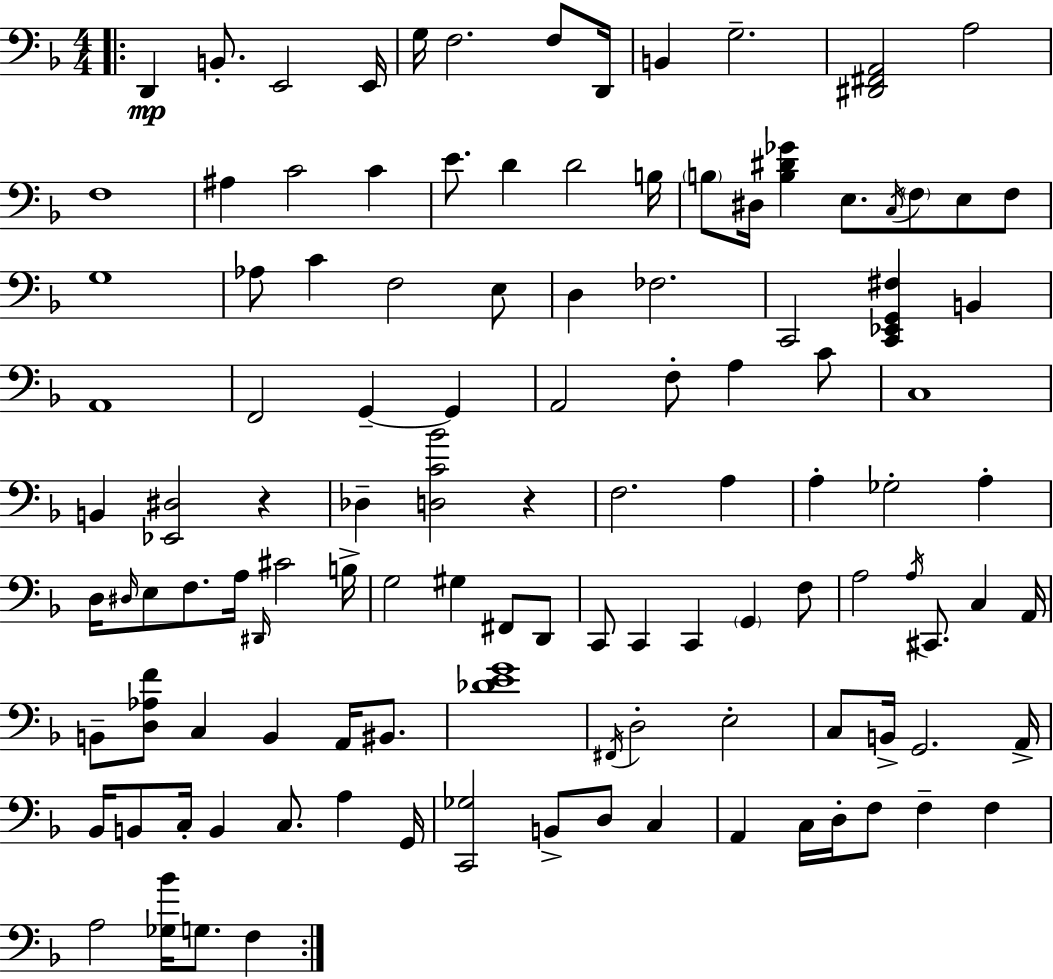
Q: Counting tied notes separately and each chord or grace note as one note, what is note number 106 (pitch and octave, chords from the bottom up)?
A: D3